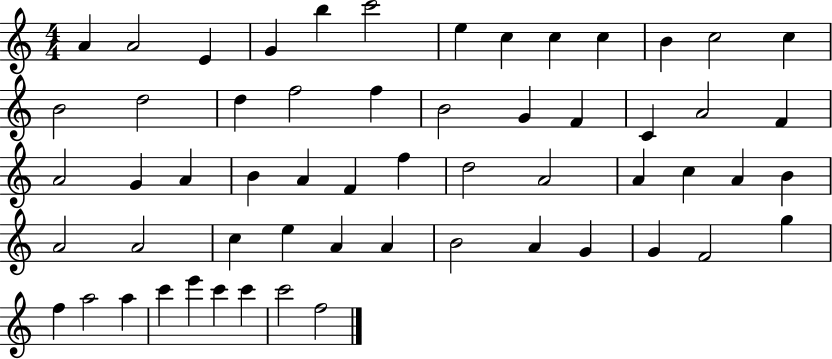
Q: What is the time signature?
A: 4/4